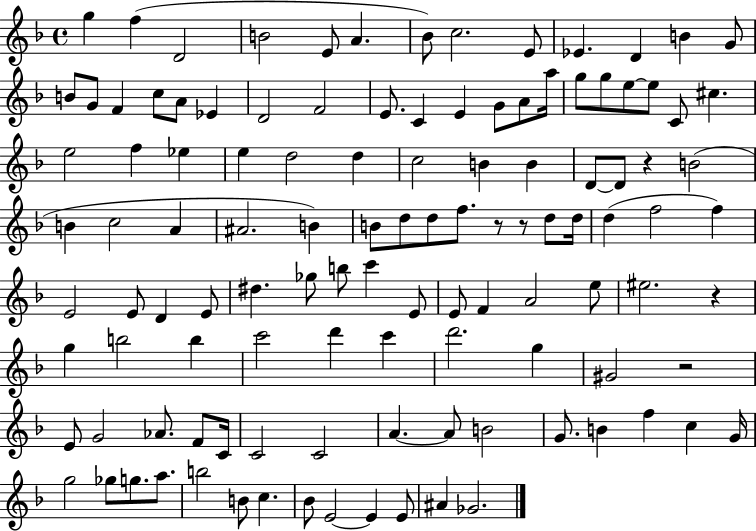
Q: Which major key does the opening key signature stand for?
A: F major